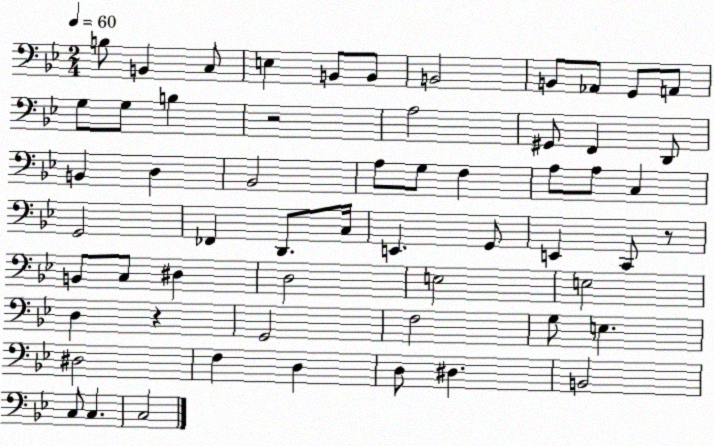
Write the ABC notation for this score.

X:1
T:
M:2/4
L:1/8
Q:1/4=60
K:Bb clef=bass
=B, =B,,2 C, | =E,2 =B,, =B,, | =B,,4 | =B,, _A,, G,, =A,, |
G, G, =B,2 | z4 | A,4 | ^G,, F,,2 D,, |
=B,,2 D,2 | B,,4 | A, G, F,2 | A, A, C,2 |
G,,4 | _F,,2 D,,3/2 C,/2 | =E,,3 G,, | =E,,2 C,, z |
=B,, C, ^D,2 | D,4 | =E,4 | =E,4 |
D,2 z2 | G,,4 | F,4 | G, =E,3 |
^D,4 | F,2 D,2 | D, ^D,3 | =B,,4 |
C, C,3 | C,4 |]